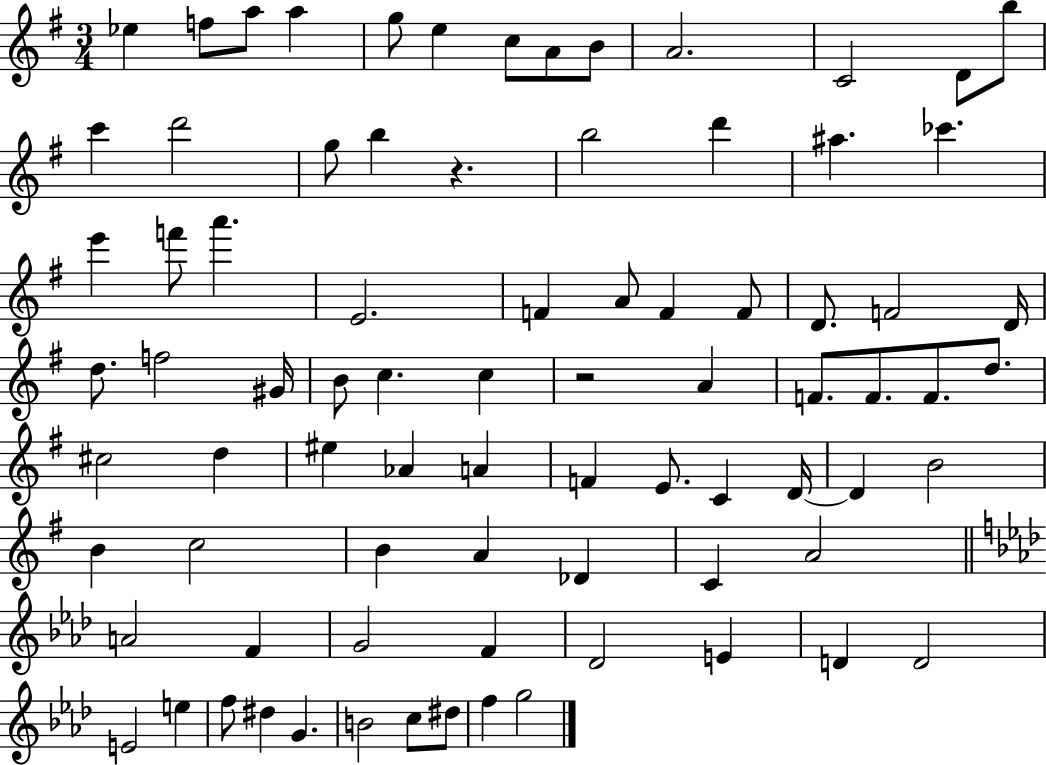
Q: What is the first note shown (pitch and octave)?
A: Eb5